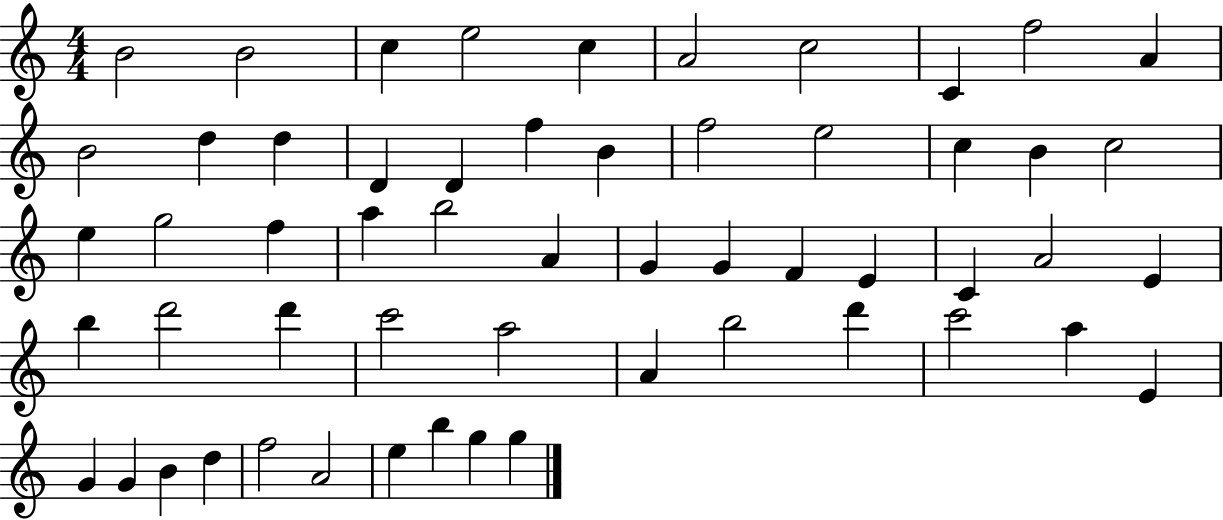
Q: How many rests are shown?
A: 0